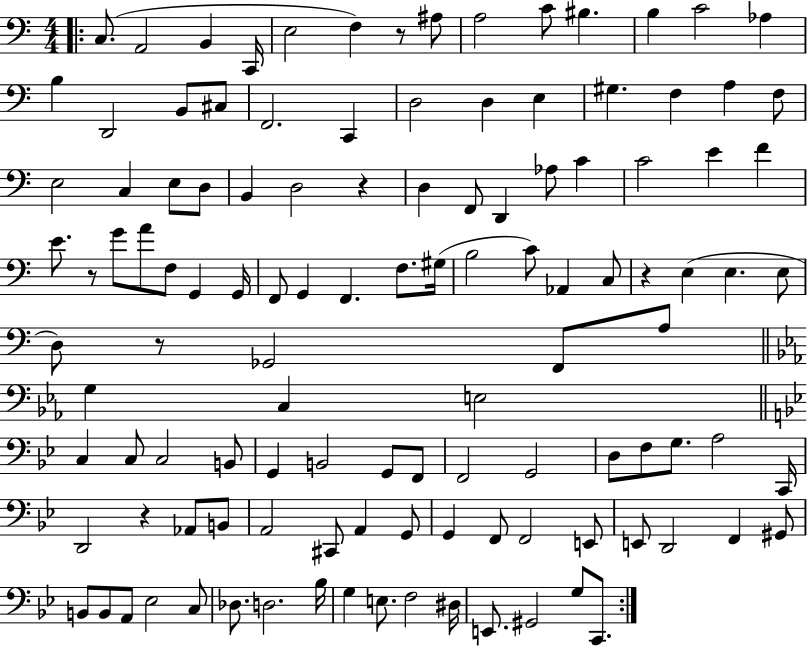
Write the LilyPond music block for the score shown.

{
  \clef bass
  \numericTimeSignature
  \time 4/4
  \key c \major
  \repeat volta 2 { \bar ".|:" c8.( a,2 b,4 c,16 | e2 f4) r8 ais8 | a2 c'8 bis4. | b4 c'2 aes4 | \break b4 d,2 b,8 cis8 | f,2. c,4 | d2 d4 e4 | gis4. f4 a4 f8 | \break e2 c4 e8 d8 | b,4 d2 r4 | d4 f,8 d,4 aes8 c'4 | c'2 e'4 f'4 | \break e'8. r8 g'8 a'8 f8 g,4 g,16 | f,8 g,4 f,4. f8. gis16( | b2 c'8) aes,4 c8 | r4 e4( e4. e8 | \break d8) r8 ges,2 f,8 a8 | \bar "||" \break \key ees \major g4 c4 e2 | \bar "||" \break \key bes \major c4 c8 c2 b,8 | g,4 b,2 g,8 f,8 | f,2 g,2 | d8 f8 g8. a2 c,16 | \break d,2 r4 aes,8 b,8 | a,2 cis,8 a,4 g,8 | g,4 f,8 f,2 e,8 | e,8 d,2 f,4 gis,8 | \break b,8 b,8 a,8 ees2 c8 | des8. d2. bes16 | g4 e8. f2 dis16 | e,8. gis,2 g8 c,8. | \break }
}